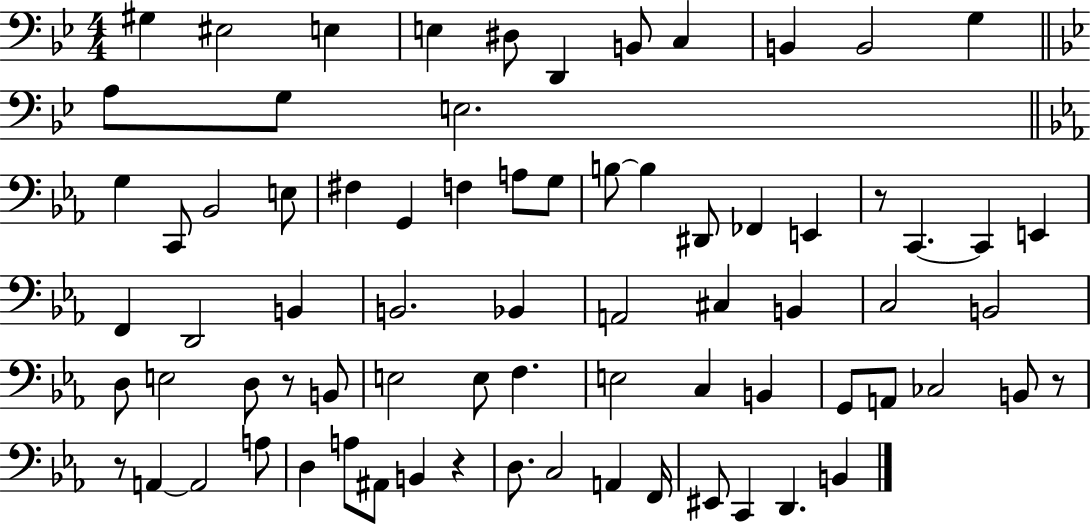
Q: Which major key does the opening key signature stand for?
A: Bb major